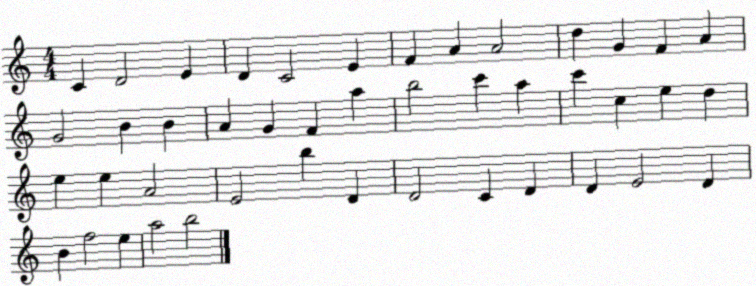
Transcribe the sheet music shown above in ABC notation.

X:1
T:
M:4/4
L:1/8
K:C
C2 D4 E2 | D2 C4 E2 | F2 A2 A4 | d2 G2 F2 A2 |
G4 B2 B2 | A2 G2 F2 a2 | b4 c'2 a2 | c'2 c2 e2 d2 |
e2 e2 A4 | E4 b2 D2 | D4 C2 D2 | D2 E4 D2 |
B2 f4 e2 | a4 b4 |]